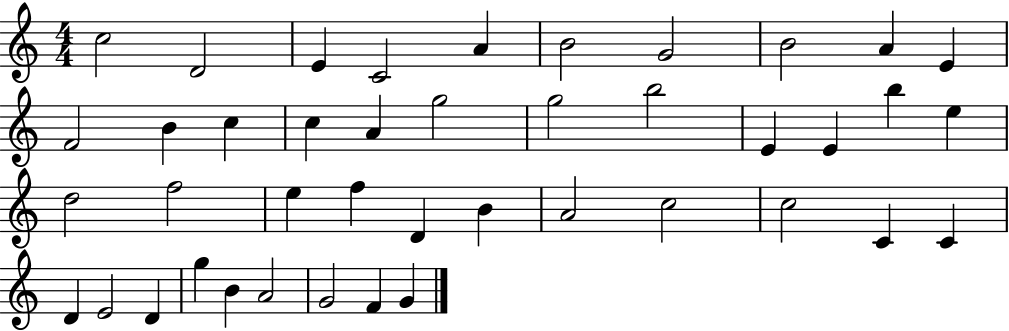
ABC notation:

X:1
T:
M:4/4
L:1/8
K:C
c4 D4 | E2 C4 A2 | B4 G4 | B4 A2 E2 |
F4 B2 c2 | c2 A2 g4 | g4 b4 | E2 E2 b2 e2 |
d4 f4 | e2 f2 D2 B2 | A4 c4 | c4 C2 C2 |
D2 E4 D2 | g2 B2 A4 | G4 F2 G2 |]